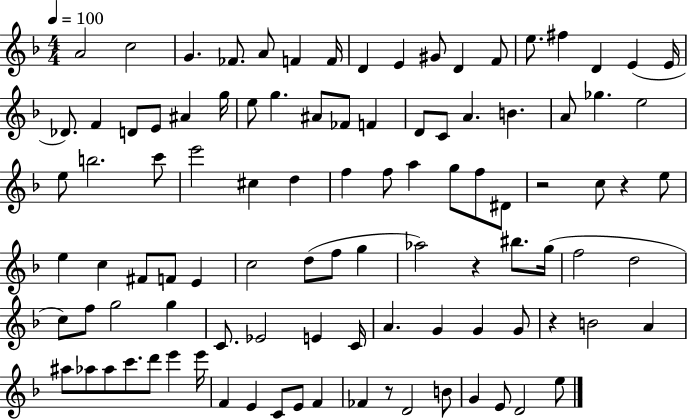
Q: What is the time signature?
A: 4/4